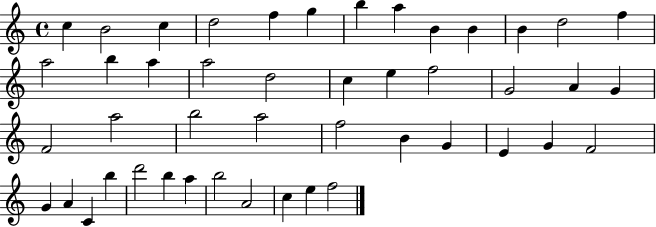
{
  \clef treble
  \time 4/4
  \defaultTimeSignature
  \key c \major
  c''4 b'2 c''4 | d''2 f''4 g''4 | b''4 a''4 b'4 b'4 | b'4 d''2 f''4 | \break a''2 b''4 a''4 | a''2 d''2 | c''4 e''4 f''2 | g'2 a'4 g'4 | \break f'2 a''2 | b''2 a''2 | f''2 b'4 g'4 | e'4 g'4 f'2 | \break g'4 a'4 c'4 b''4 | d'''2 b''4 a''4 | b''2 a'2 | c''4 e''4 f''2 | \break \bar "|."
}